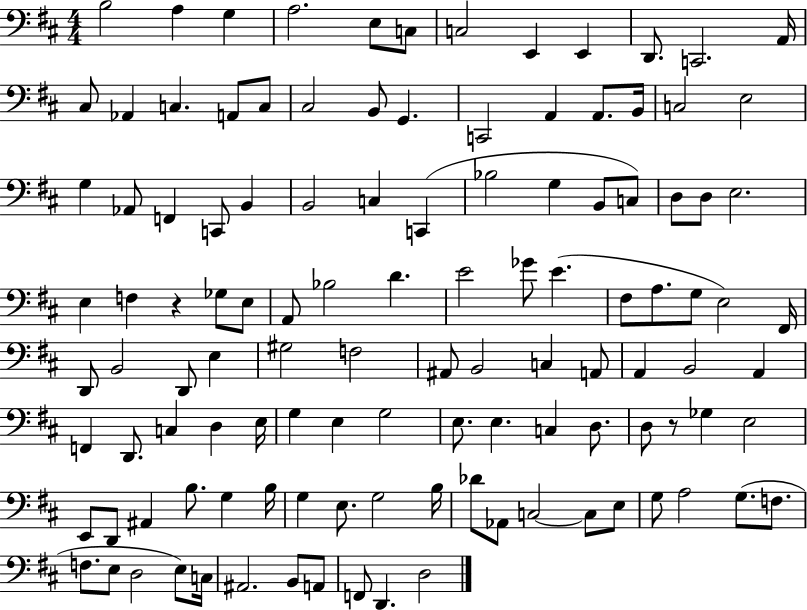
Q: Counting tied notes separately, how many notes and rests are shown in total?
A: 116